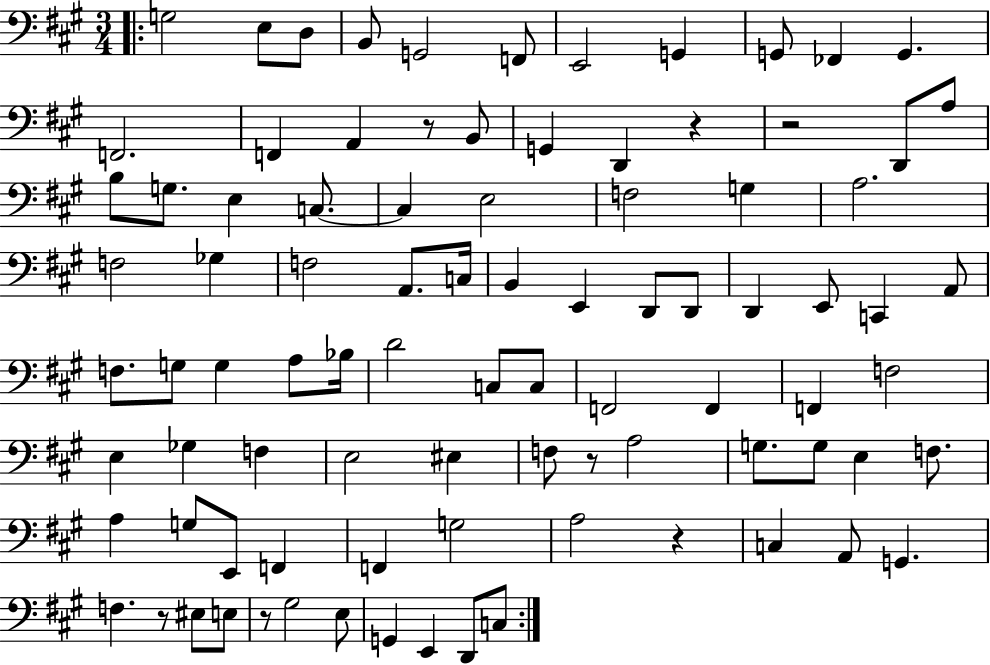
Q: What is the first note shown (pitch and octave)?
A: G3